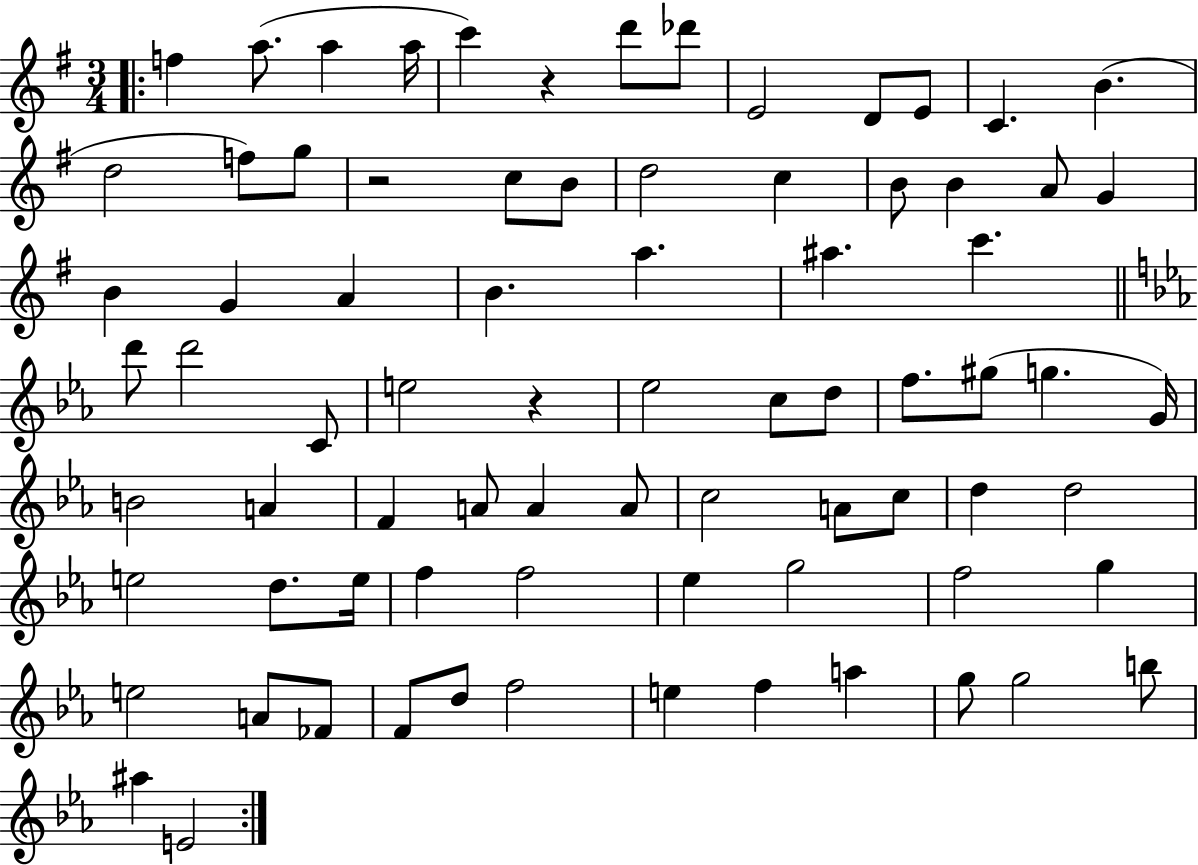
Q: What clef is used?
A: treble